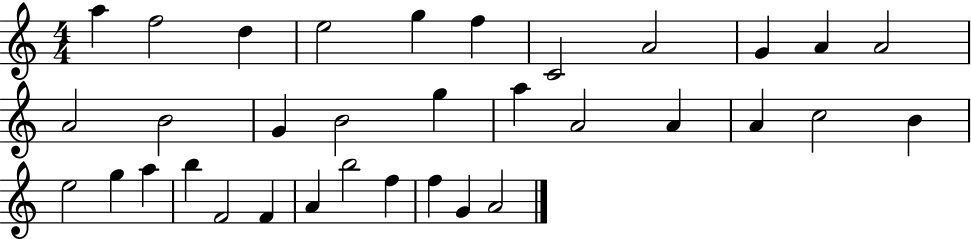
{
  \clef treble
  \numericTimeSignature
  \time 4/4
  \key c \major
  a''4 f''2 d''4 | e''2 g''4 f''4 | c'2 a'2 | g'4 a'4 a'2 | \break a'2 b'2 | g'4 b'2 g''4 | a''4 a'2 a'4 | a'4 c''2 b'4 | \break e''2 g''4 a''4 | b''4 f'2 f'4 | a'4 b''2 f''4 | f''4 g'4 a'2 | \break \bar "|."
}